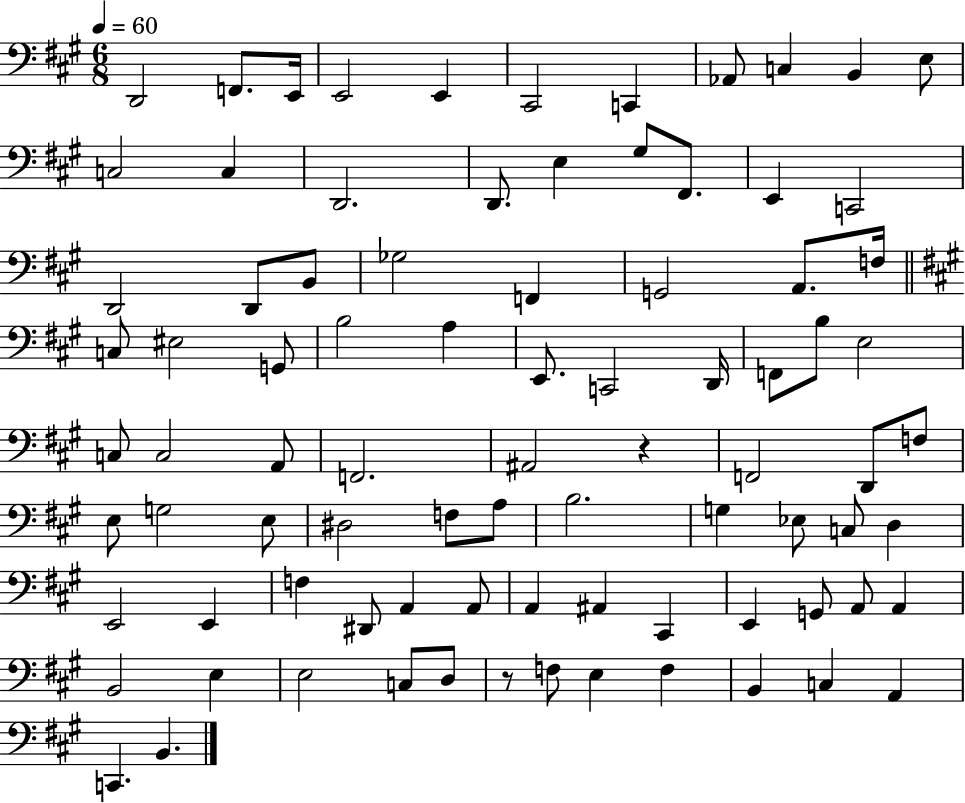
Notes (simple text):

D2/h F2/e. E2/s E2/h E2/q C#2/h C2/q Ab2/e C3/q B2/q E3/e C3/h C3/q D2/h. D2/e. E3/q G#3/e F#2/e. E2/q C2/h D2/h D2/e B2/e Gb3/h F2/q G2/h A2/e. F3/s C3/e E#3/h G2/e B3/h A3/q E2/e. C2/h D2/s F2/e B3/e E3/h C3/e C3/h A2/e F2/h. A#2/h R/q F2/h D2/e F3/e E3/e G3/h E3/e D#3/h F3/e A3/e B3/h. G3/q Eb3/e C3/e D3/q E2/h E2/q F3/q D#2/e A2/q A2/e A2/q A#2/q C#2/q E2/q G2/e A2/e A2/q B2/h E3/q E3/h C3/e D3/e R/e F3/e E3/q F3/q B2/q C3/q A2/q C2/q. B2/q.